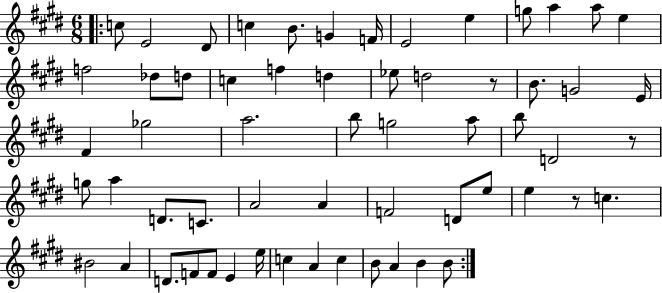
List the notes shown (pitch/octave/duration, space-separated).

C5/e E4/h D#4/e C5/q B4/e. G4/q F4/s E4/h E5/q G5/e A5/q A5/e E5/q F5/h Db5/e D5/e C5/q F5/q D5/q Eb5/e D5/h R/e B4/e. G4/h E4/s F#4/q Gb5/h A5/h. B5/e G5/h A5/e B5/e D4/h R/e G5/e A5/q D4/e. C4/e. A4/h A4/q F4/h D4/e E5/e E5/q R/e C5/q. B#4/h A4/q D4/e. F4/e F4/e E4/q E5/s C5/q A4/q C5/q B4/e A4/q B4/q B4/e